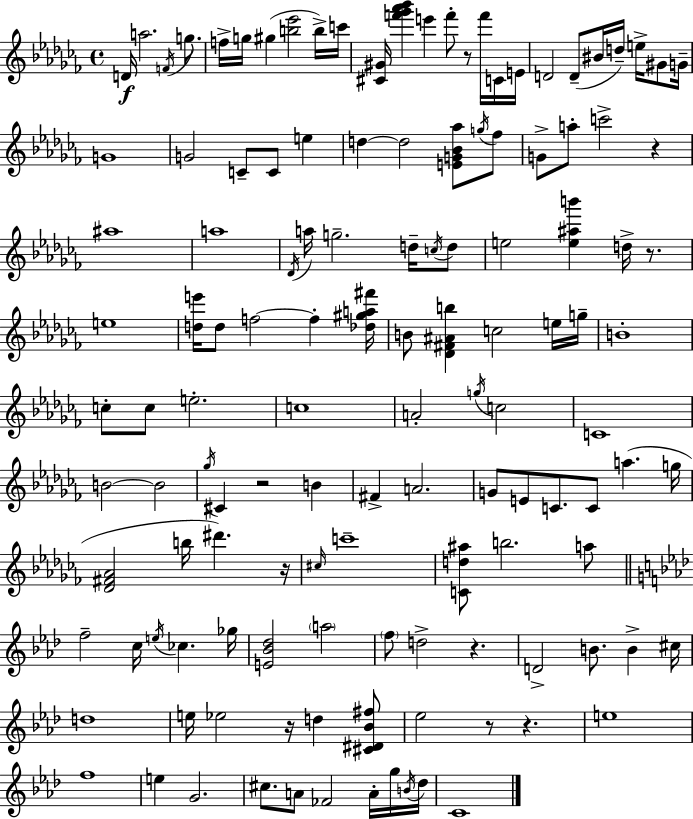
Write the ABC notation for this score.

X:1
T:
M:C
L:1/8
K:Abm
!f!=D/2 =a6 {/=F/2} =g3/2 | !accent!=f/2 =g/2 (^g2 [=be']4 !accent!=b/2) =c'/2 | [^C^G]/2 [=f'_g'a'b']2 =e'2 .=f' z =f'/2 =C/2 =E/2 | =D4 (!tenuto!=D ^B/2 !tenuto!=d/2) !accent!=e/2 ^G !tenuto!=G/2 |
=G8 | =G4 !tenuto!=C =C =e2 | =d2- =d4 [=E=GBa] {/=g/2} f | !accent!=G .=a !accent!=c'4 z2 |
^a8 | =a8 | {/D/2} =a/2 !tenuto!=g6 !tenuto!=d/2 {/=c/2} =d | =e4 [=e^a=b']2 !accent!=d/2 z3/2 |
=e8 | [=d=e']/2 =d =f4- .=f2 [_d^g=a^f']/2 | =B [D^F^A=b]2 =c4 =e/2 !tenuto!=g/2 | .=B8 |
.=c =c .=e6 | =c8 | .=A4 {/=g/2} =c4 | =C8 |
=B4- =B4 | {/g/2} ^C2 z4 =B2 | !accent!^F2 =A6 | =G =E =C3/2 =C (=a3 =g/2 |
[D^FA]4 =b/2 ^d'3) z/2 | {^c/2} !tenuto!=c'8 | [=C=d^a] =b6 =a ||
K:Ab
!tenuto!f4 c/2 {/=e/2} _c3 _g/2 | [=EBd]4 =a4 | f !accent!=d4 z3 | !accent!=D4 =B3/2 !accent!=B2 ^c/2 |
=d8 | =e/2 _e4 z/2 =d2 [^C^DB^f] | e4 z z3 | =e8 |
f8 | =e2 G6 | ^c3/2 =A _F4 .=A/2 g/2 {/=B/2} d/2 | C8 |]